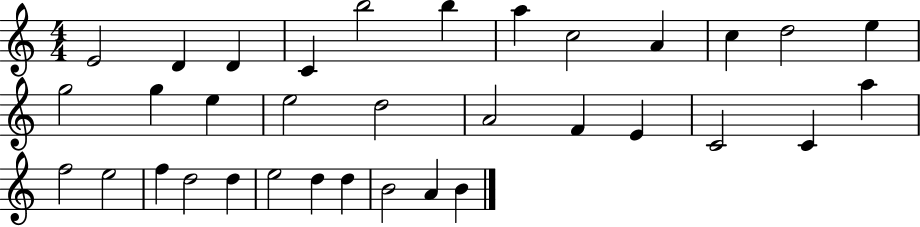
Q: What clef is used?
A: treble